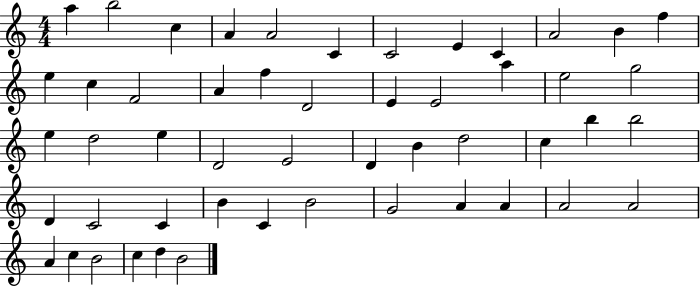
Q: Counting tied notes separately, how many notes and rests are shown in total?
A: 51